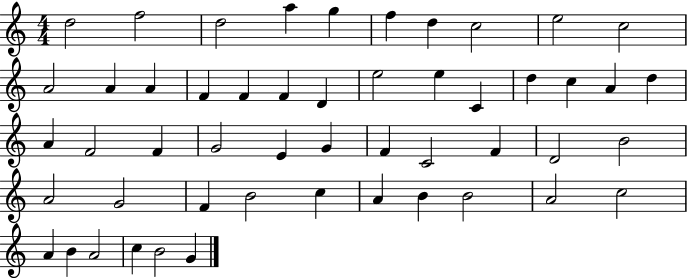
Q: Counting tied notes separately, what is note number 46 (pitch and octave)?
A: A4